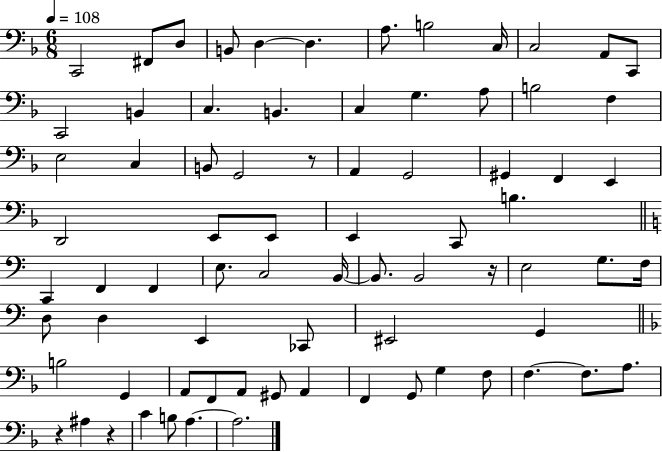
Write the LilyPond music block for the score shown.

{
  \clef bass
  \numericTimeSignature
  \time 6/8
  \key f \major
  \tempo 4 = 108
  c,2 fis,8 d8 | b,8 d4~ d4. | a8. b2 c16 | c2 a,8 c,8 | \break c,2 b,4 | c4. b,4. | c4 g4. a8 | b2 f4 | \break e2 c4 | b,8 g,2 r8 | a,4 g,2 | gis,4 f,4 e,4 | \break d,2 e,8 e,8 | e,4 c,8 b4. | \bar "||" \break \key c \major c,4 f,4 f,4 | e8. c2 b,16~ | b,8. b,2 r16 | e2 g8. f16 | \break d8 d4 e,4 ces,8 | eis,2 g,4 | \bar "||" \break \key f \major b2 g,4 | a,8 f,8 a,8 gis,8 a,4 | f,4 g,8 g4 f8 | f4.~ f8. a8. | \break r4 ais4 r4 | c'4 b8 a4.~ | a2. | \bar "|."
}